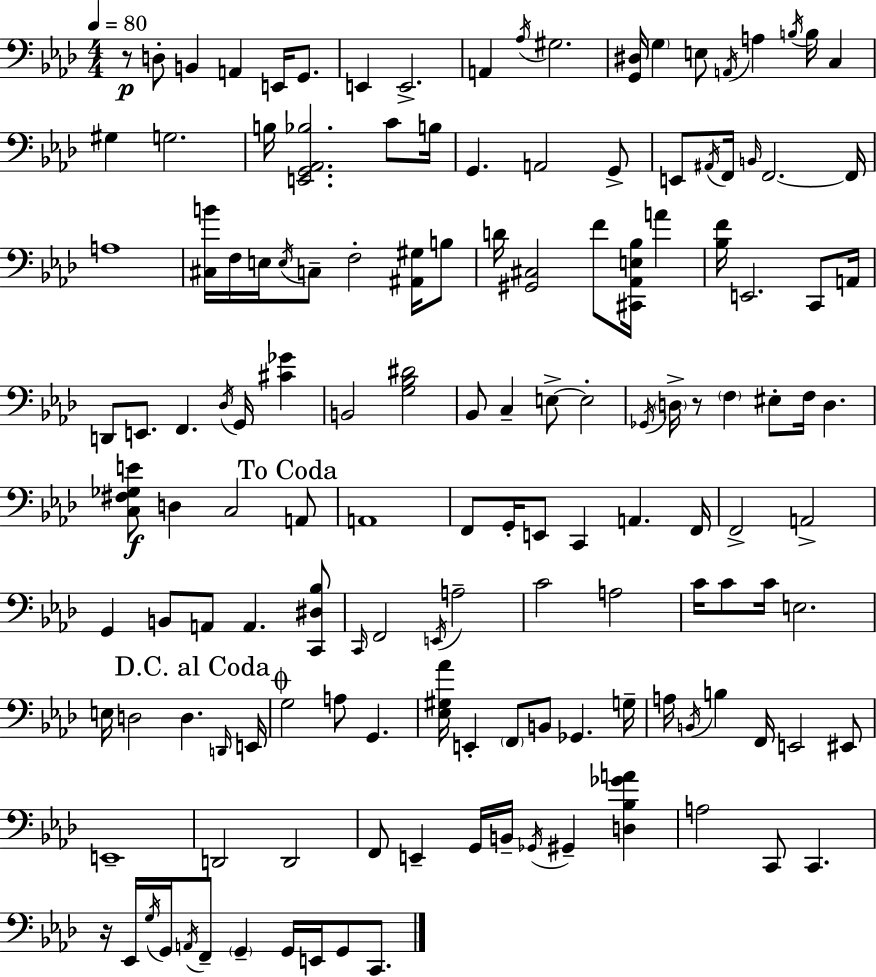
X:1
T:
M:4/4
L:1/8
Q:1/4=80
K:Fm clef=bass
!p!z .=D, =B,,2 =A,,2 =E,,/2 G,,3/2 | =E,,2 !accent!=E,,6 | =A,,2 {/_A,/2} ^G,6 | [G,,^D,]/2 G,2 =E, {/=A,,/2} =A,2 {/=B,/2} =B,/2 C,2 |
^G,2 =G,6 | =B,/2 [=E,,G,,A,,_B,]6 C =B,/2 | G,,3 =A,,4 !accent!G,, | =E,, {/^A,,/2} F,,/2 {=B,,/2} F,,6- F,,/2 |
=A,8 | [^C,=B]/2 F,/2 =E,/2 {/=E,/2} !tenuto!=C, .F,4 [^A,,^G,]/2 =B, | =D/2 [^G,,^C,]4 F [^C,,A,,=E,B,]/2 =A2 | [B,F]/2 =E,,6 C,, =A,,/2 |
=D,, =E,,3/2 F,,3 {/_D,/2} G,,/2 [^C_G]2 | =B,,4 [G,_B,^D]4 | B,, !tenuto!C,2 !accent!=E,- .=E,4 | {/_G,,/2} !accent!=D,/2 z F,2 .^E, F,/2 =D,3 |
!f![C,^F,_G,=E] =D,2 C,4 =A,, "^To Coda"| =A,,8 | F,, .G,,/2 =E,, C,,2 =A,,3 F,,/2 | !accent!F,,4 !accent!=A,,4 |
G,,2 =B,, =A,, =A,,3 [C,,^D,_B,] | {C,,/2} F,,4 {/=E,,/2} !tenuto!=A,4 | C4 =A,4 | C/2 C C/2 =E,6 |
=E,/2 =D,4 =D,3 {=D,,/2} =E,,/2 "^D.C. al Coda"| !coda!G,4 =A, G,,3 | [E,^G,A]/2 .=E,,2 F,, =B,, _G,,3 !tenuto!=G,/2 | =A,/2 {/=B,,/2} =B,2 F,,/2 =E,,4 ^E,, |
!tenuto!=E,,8 | =D,,4 =D,,4 | F,, !tenuto!=E,,2 G,,/2 !tenuto!=B,,/2 {/_G,,/2} !tenuto!^G,,2 [=D,_B,_G=A]2 | =A,4 C,, C,,3 |
z/2 E,,/2 {/G,/2} G,,/2 {/=A,,/2} !tenuto!F,, !tenuto!G,,2 G,,/2 =E,,/2 G,, C,,3/2 |]